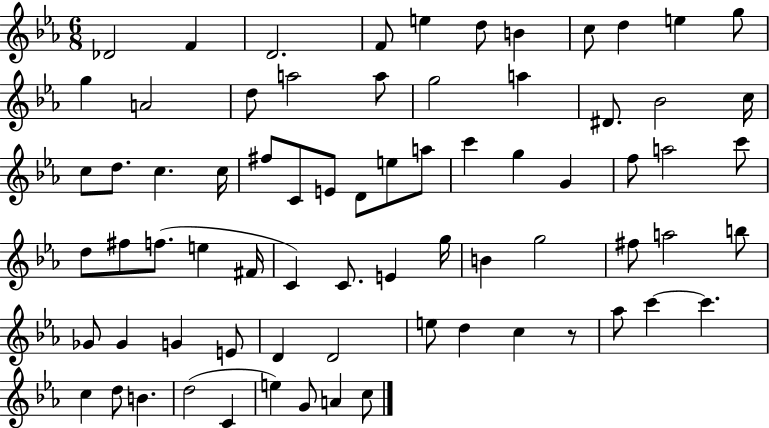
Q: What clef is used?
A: treble